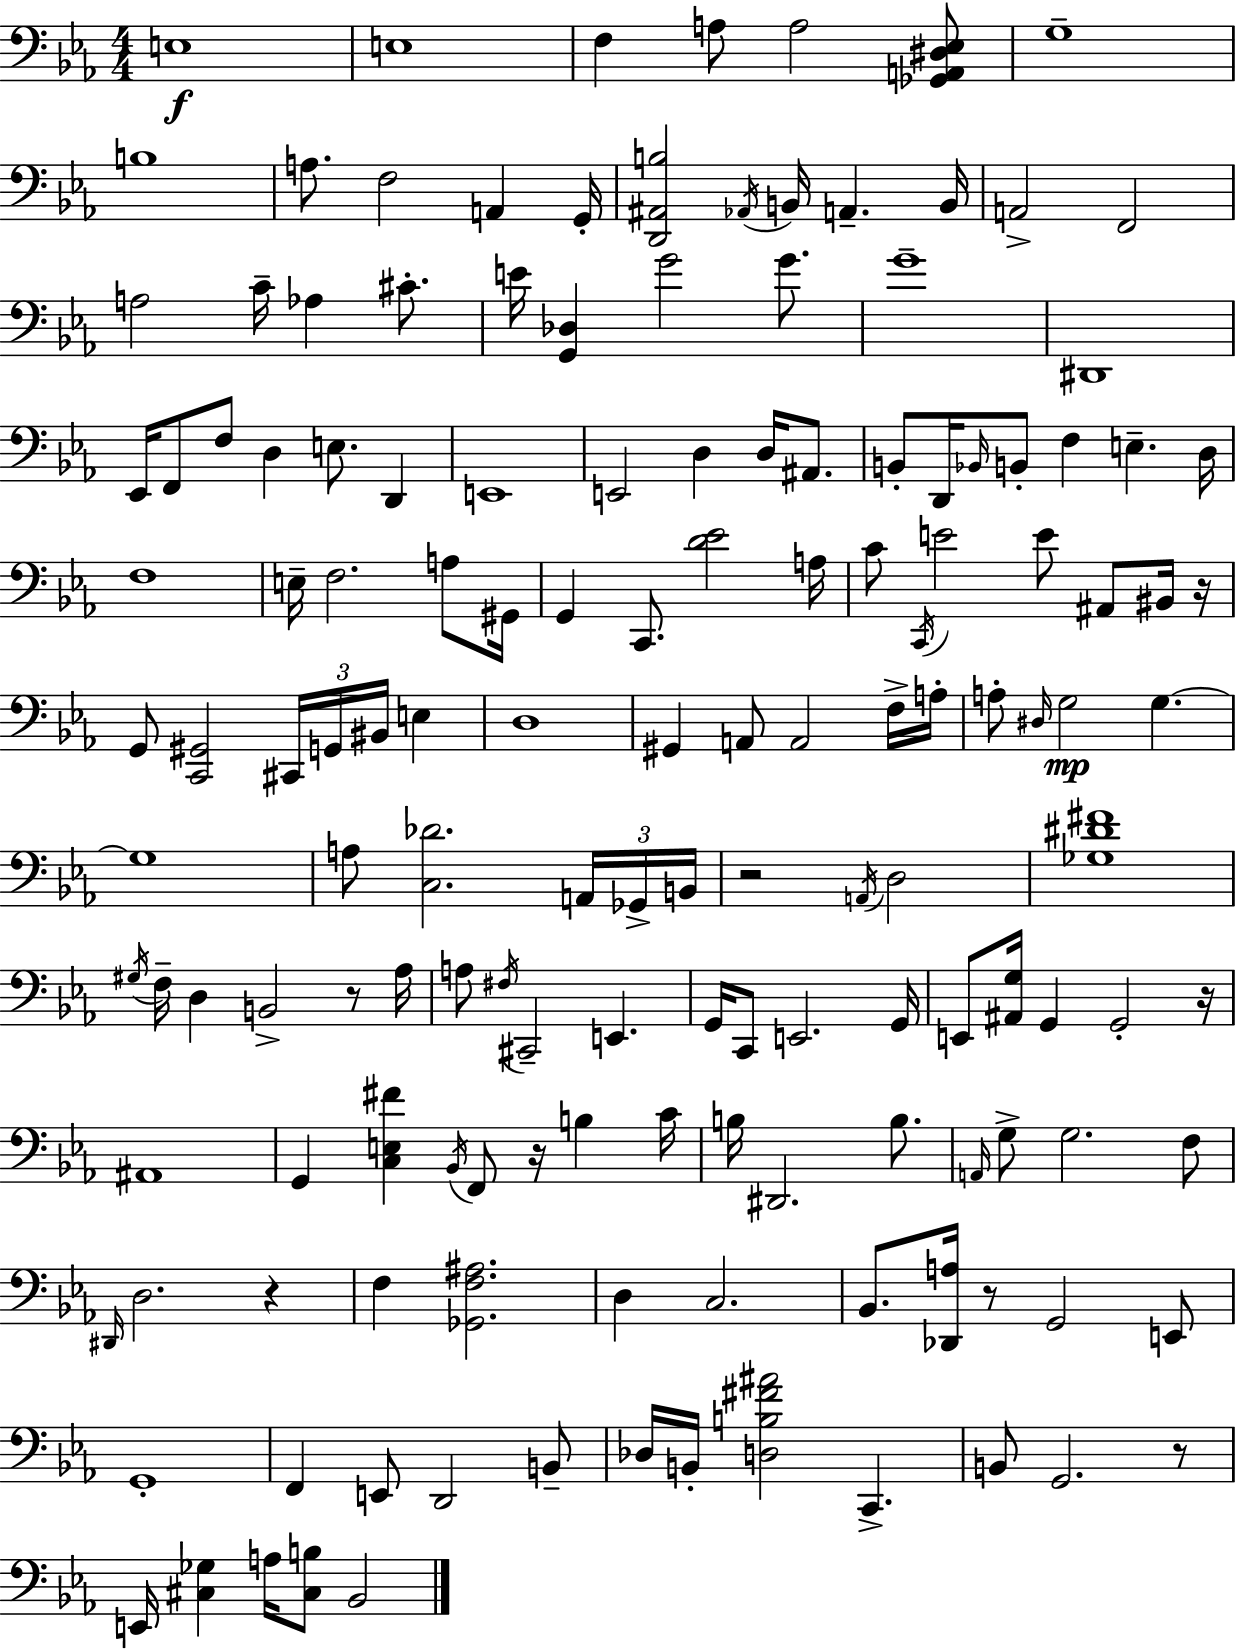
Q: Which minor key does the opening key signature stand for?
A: C minor